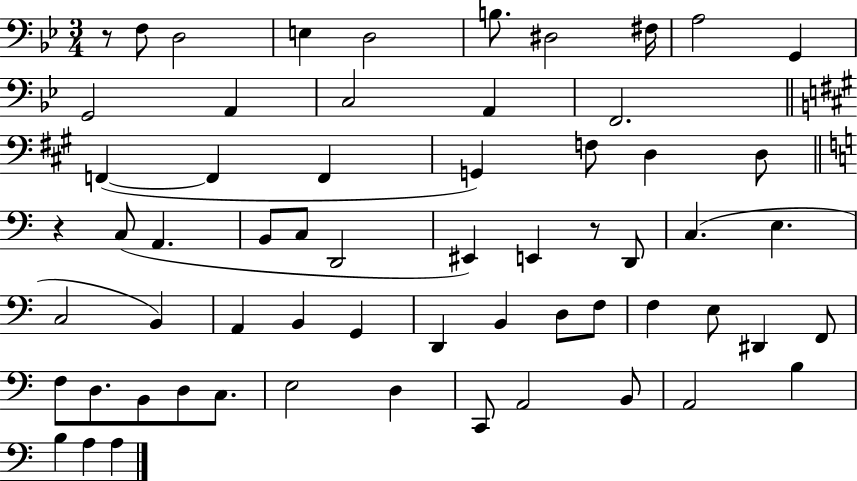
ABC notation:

X:1
T:
M:3/4
L:1/8
K:Bb clef=bass
z F, D,4 | =E,2 D,4 | =B,3/2 ^D,4 ^F,/2 | A,4 G,,2 |
G,,4 A,,2 | C,4 A,,2 | F,,6 ||
K:A clef=bass
(=F,,2- =F,,2 =F,,2 | =G,,2) =F, D,2 D, ||
K:C clef=bass
z2 (C, A,,3 | B,, C, D,,4 | ^E,,2) =E,,2 z D,, | (C,3 E,3 |
C,4 B,,2) | A,,2 B,,2 G,,2 | D,,2 B,,2 D, F, | F,2 E, ^D,,2 F,, |
F, D,3/2 B,, D, C,3/2 | E,4 D,2 | C,, A,,4 B,, | A,,4 B,2 |
B,2 A,2 A,2 |]